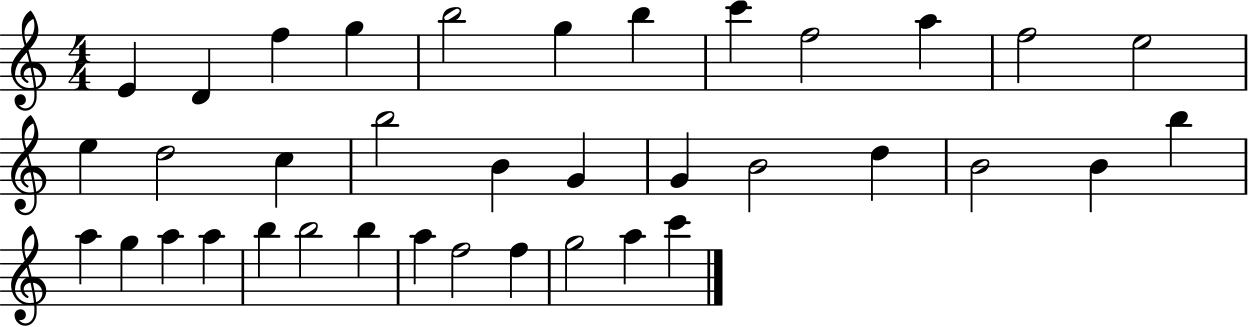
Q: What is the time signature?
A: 4/4